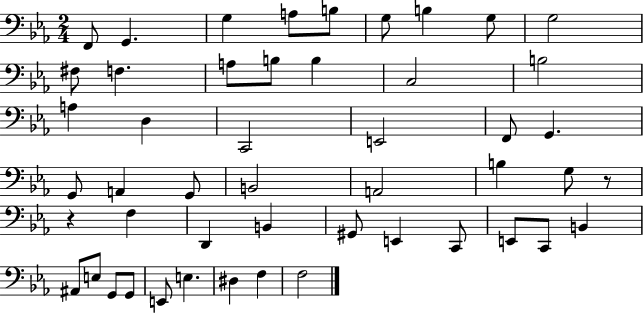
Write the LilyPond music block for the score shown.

{
  \clef bass
  \numericTimeSignature
  \time 2/4
  \key ees \major
  f,8 g,4. | g4 a8 b8 | g8 b4 g8 | g2 | \break fis8 f4. | a8 b8 b4 | c2 | b2 | \break a4 d4 | c,2 | e,2 | f,8 g,4. | \break g,8 a,4 g,8 | b,2 | a,2 | b4 g8 r8 | \break r4 f4 | d,4 b,4 | gis,8 e,4 c,8 | e,8 c,8 b,4 | \break ais,8 e8 g,8 g,8 | e,8 e4. | dis4 f4 | f2 | \break \bar "|."
}